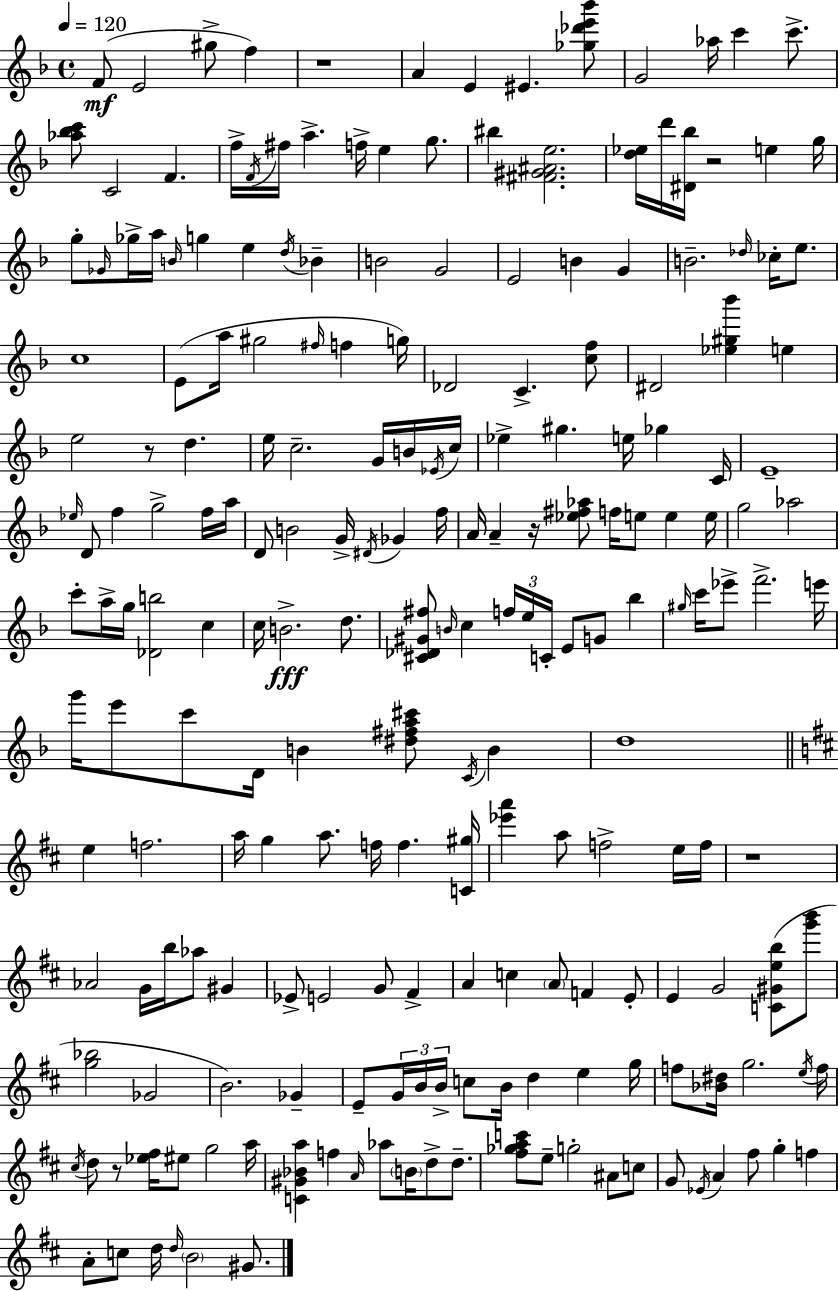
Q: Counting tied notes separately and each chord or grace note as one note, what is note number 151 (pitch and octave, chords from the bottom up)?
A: A4